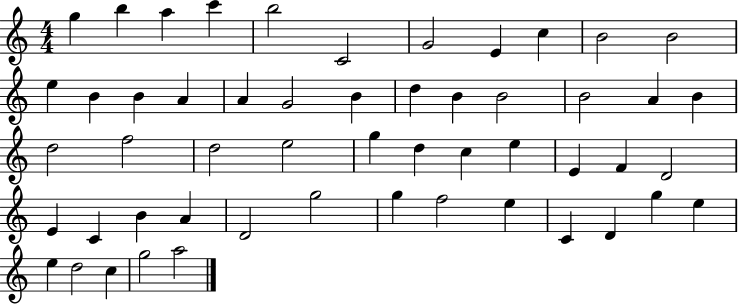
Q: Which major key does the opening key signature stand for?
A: C major